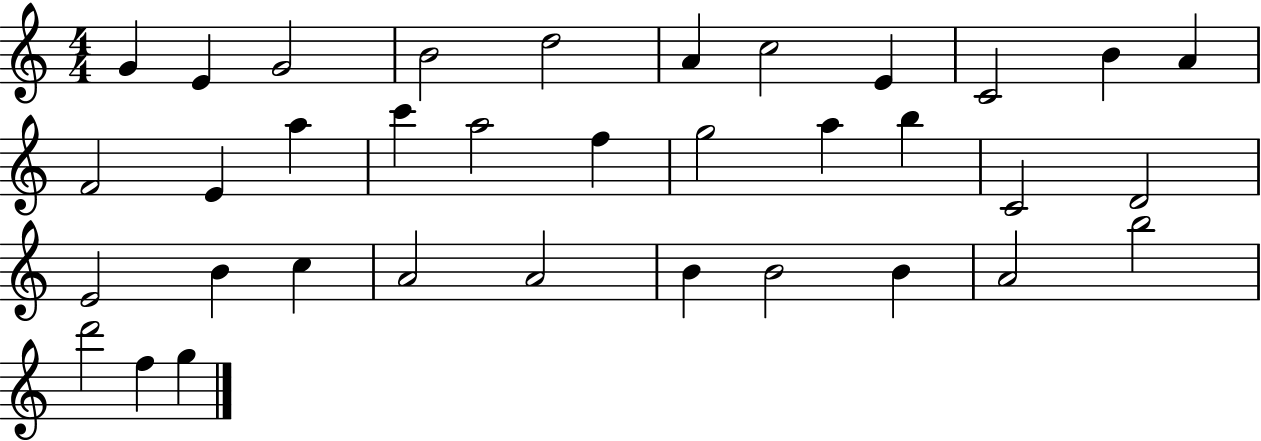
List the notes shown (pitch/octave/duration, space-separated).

G4/q E4/q G4/h B4/h D5/h A4/q C5/h E4/q C4/h B4/q A4/q F4/h E4/q A5/q C6/q A5/h F5/q G5/h A5/q B5/q C4/h D4/h E4/h B4/q C5/q A4/h A4/h B4/q B4/h B4/q A4/h B5/h D6/h F5/q G5/q